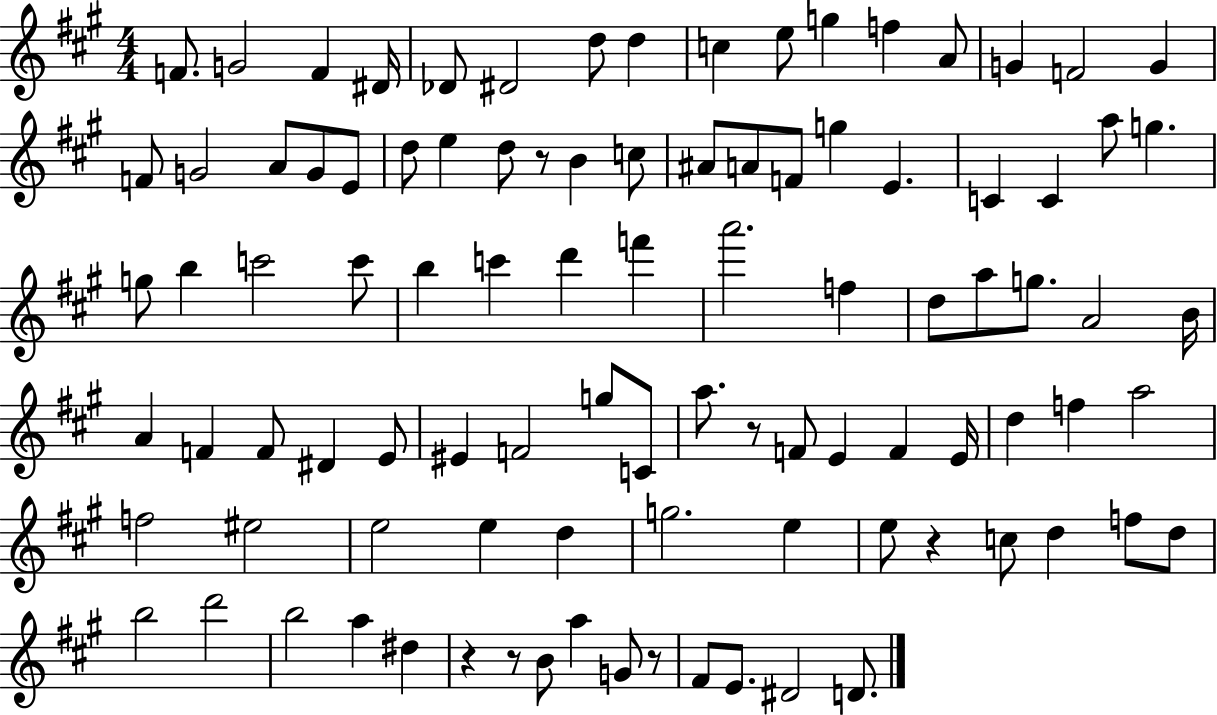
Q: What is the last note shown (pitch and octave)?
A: D4